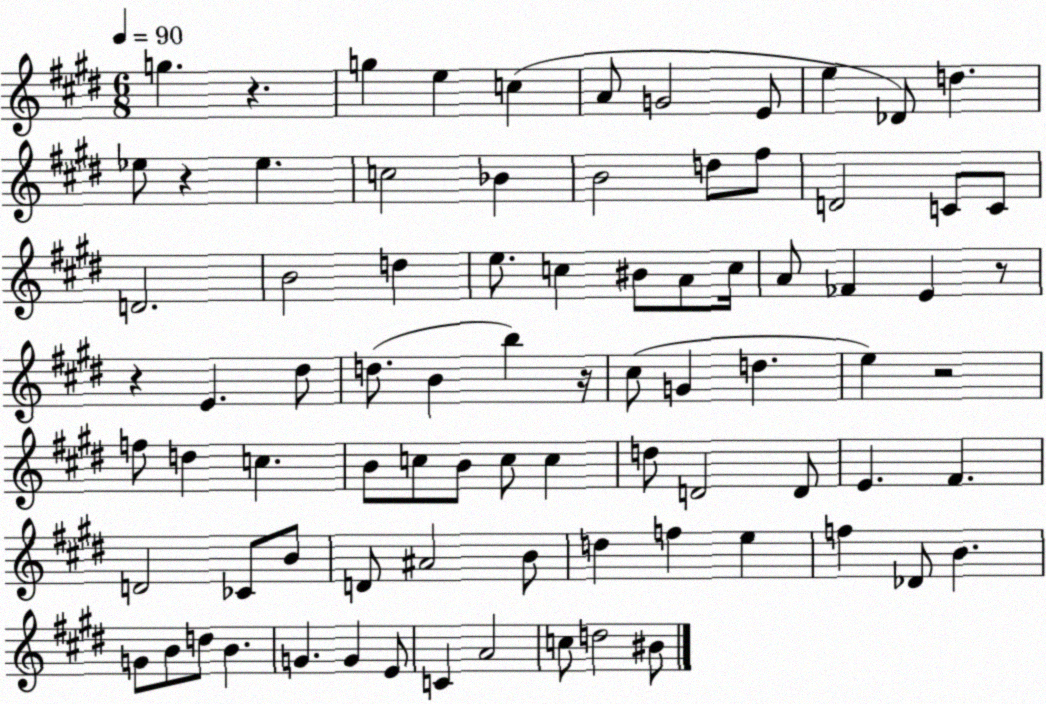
X:1
T:
M:6/8
L:1/8
Q:1/4=90
K:E
=g3 z3 | =g2 e2 (=c2 | A =G4 E | e2 _D) =d3 |
_e z2 _e3 | =c4 _B2 | B4 =d f | =D4 =C =C |
=D6 | B4 =d2 | e3/2 =c2 ^B A =c/2 | A _F2 E2 z |
z2 E3 d | (=d3/2 B2 b2) z/2 | (c =G2 =d3 | e2) z4 |
=f =d2 =c3 | B =c B =c =c2 | =d =D4 =D | E3 F3 |
=D4 _C B | =D ^A4 B | =d2 =f2 e2 | =f2 _D B3 |
=G B =d B3 | =G3 =G2 E | =C2 A4 | =c =d4 ^B |]